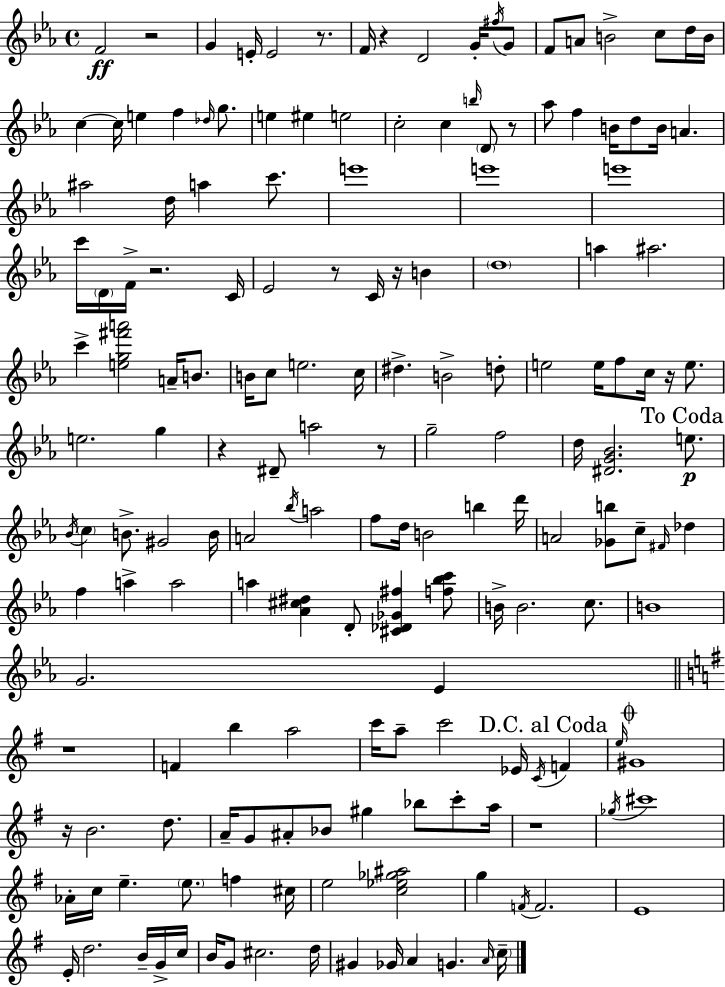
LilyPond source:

{
  \clef treble
  \time 4/4
  \defaultTimeSignature
  \key ees \major
  f'2\ff r2 | g'4 e'16-. e'2 r8. | f'16 r4 d'2 g'16-. \acciaccatura { fis''16 } g'8 | f'8 a'8 b'2-> c''8 d''16 b'16 | \break c''4~ c''16 e''4 f''4 \grace { des''16 } g''8. | e''4 eis''4 e''2 | c''2-. c''4 \grace { b''16 } \parenthesize d'8 r8 | aes''8 f''4 b'16 d''8 b'16 a'4. | \break ais''2 d''16 a''4 c'''8. | e'''1 | e'''1 | e'''1 | \break c'''16 \parenthesize d'16 f'16-> r2. c'16 | ees'2 r8 c'16 r16 b'4 | \parenthesize d''1 | a''4 ais''2. | \break c'''4-> <e'' g'' fis''' a'''>2 a'16-- b'8. | b'16 c''8 e''2. c''16 | dis''4.-> b'2-> d''8-. | e''2 e''16 f''8 c''16 r16 e''8. | \break e''2. g''4 | r4 dis'8-- a''2 r8 | g''2-- f''2 | d''16 <dis' g' bes'>2. e''8.\p | \break \once \override Score.RehearsalMark.break-visibility = #begin-of-line-invisible \once \override Score.RehearsalMark.self-alignment-X = #RIGHT \mark "To Coda" \acciaccatura { bes'16 } \parenthesize c''4 b'8.-> gis'2 b'16 | a'2 \acciaccatura { bes''16 } a''2 | f''8 d''16 b'2 b''4 d'''16 | a'2 <ges' b''>8 c''8-- \grace { fis'16 } des''4 | \break f''4 a''4-> a''2 | a''4 <aes' cis'' dis''>4 d'8-. <cis' des' ges' fis''>4 <f'' bes'' c'''>8 | b'16-> b'2. c''8. | b'1 | \break g'2. ees'4 | \bar "||" \break \key e \minor r1 | f'4 b''4 a''2 | c'''16 a''8-- c'''2 ees'16 \acciaccatura { c'16 } f'4 | \once \override Score.RehearsalMark.break-visibility = #begin-of-line-invisible \once \override Score.RehearsalMark.self-alignment-X = #RIGHT \mark "D.C. al Coda" \grace { e''16 } <>^\markup { \musicglyph "scripts.coda" } gis'1 | \break r16 b'2. d''8. | a'16-- g'8 ais'8-. bes'8 gis''4 bes''8 c'''8-. a''16 | r1 | \acciaccatura { ges''16 } cis'''1 | \break aes'16-. c''16 e''4.-- \parenthesize e''8. f''4 cis''16 | e''2 <c'' ees'' ges'' ais''>2 | g''4 \acciaccatura { f'16 } f'2. | e'1 | \break e'16-. d''2. b'16-- g'16-> c''16 | b'16 g'8 cis''2. d''16 | gis'4 ges'16 a'4 g'4. \grace { a'16 } \parenthesize c''16-- | \bar "|."
}